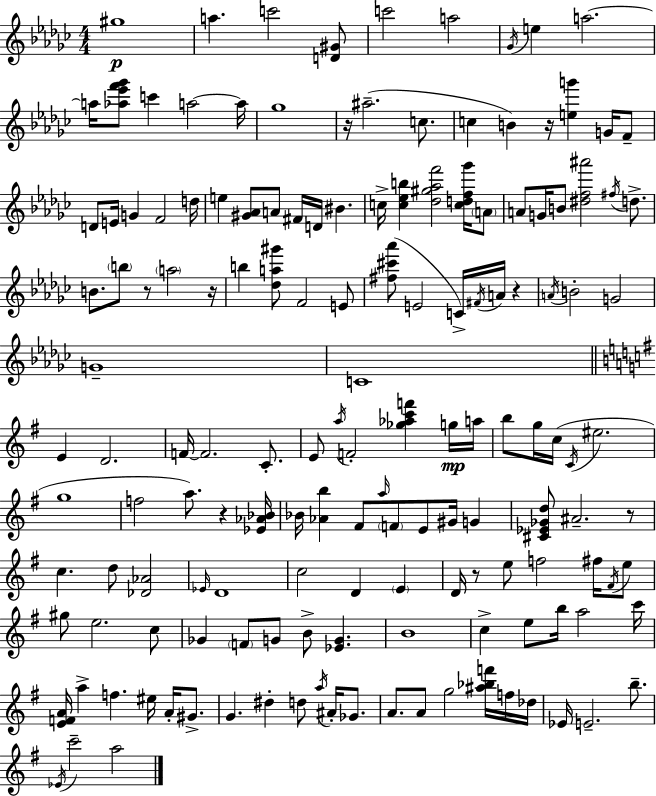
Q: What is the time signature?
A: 4/4